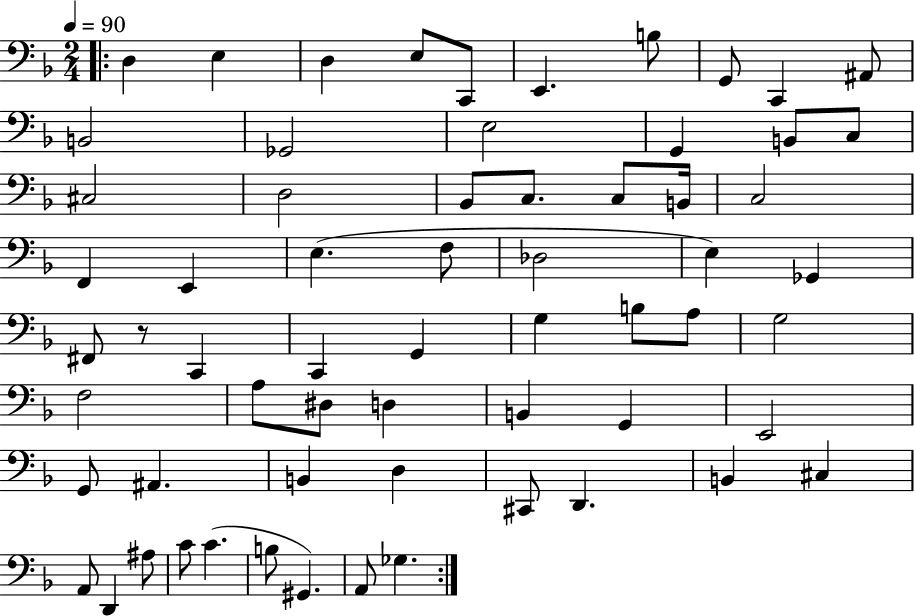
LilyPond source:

{
  \clef bass
  \numericTimeSignature
  \time 2/4
  \key f \major
  \tempo 4 = 90
  \repeat volta 2 { \bar ".|:" d4 e4 | d4 e8 c,8 | e,4. b8 | g,8 c,4 ais,8 | \break b,2 | ges,2 | e2 | g,4 b,8 c8 | \break cis2 | d2 | bes,8 c8. c8 b,16 | c2 | \break f,4 e,4 | e4.( f8 | des2 | e4) ges,4 | \break fis,8 r8 c,4 | c,4 g,4 | g4 b8 a8 | g2 | \break f2 | a8 dis8 d4 | b,4 g,4 | e,2 | \break g,8 ais,4. | b,4 d4 | cis,8 d,4. | b,4 cis4 | \break a,8 d,4 ais8 | c'8 c'4.( | b8 gis,4.) | a,8 ges4. | \break }
}